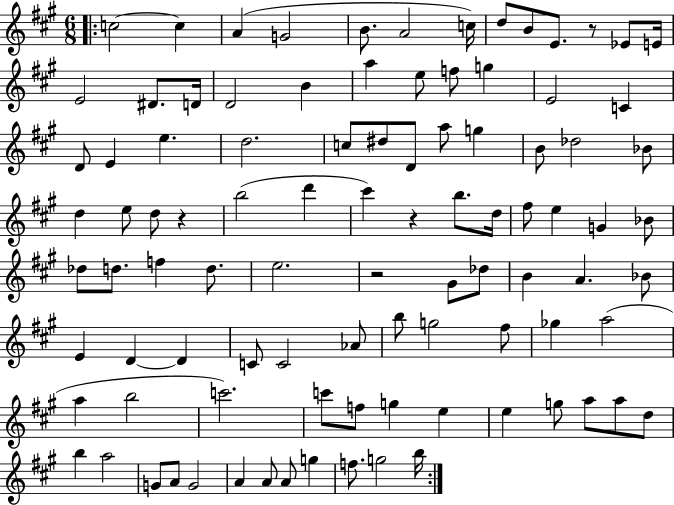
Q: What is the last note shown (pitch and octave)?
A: B5